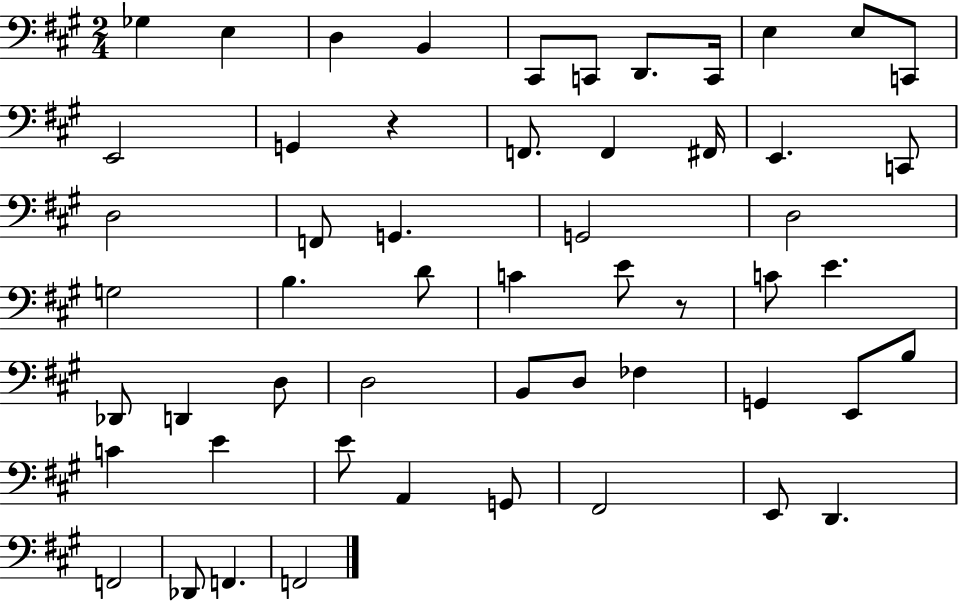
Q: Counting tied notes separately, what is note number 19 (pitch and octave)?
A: D3